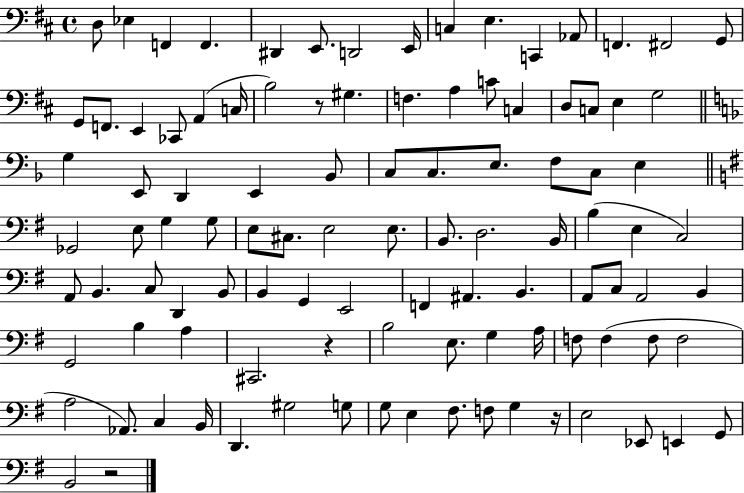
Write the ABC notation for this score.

X:1
T:
M:C
L:1/8
K:D clef=bass
D, _E,2 =F,,2 =F,,3 | ^D,,2 E,,3/2 =D,,4 E,,/2 | =C,2 E,3 =C,,2 _A,, | =F,,3 ^F,,4 G,, |
G,, =F,,3/2 E,,2 _C,, (A,,2 =C,/2 | B,4) z ^G,3 | =F,3 A,2 =C =C,2 | D, =C, E,2 G,4 ||
K:Dm clef=bass
G,2 E,, D,,2 E,,2 B,, | C, C,3/2 E,3/2 F, C, E,2 ||
K:Em clef=bass
_G,,4 E, =G,2 =G, | E, ^C,3/2 E,4 E,3/2 | B,,3/2 D,6 B,,/2 | (B,2 E,2 C,4) |
A,, B,,3 C, D,,2 B,, | B,,2 G,,2 E,,4 | =F,,2 ^A,,3 B,,3 | A,, C, A,,4 B,,2 |
G,,4 B,2 A,2 | ^C,,6 z2 | B,4 E,3/2 G,2 A,/2 | =F, (=F,2 =F, =F,4 |
A,4 _A,,3/2) C,2 B,,/2 | D,,3 ^G,4 =G, | G, E,2 F,3/2 =F, G,2 z/2 | E,4 _E,, =E,,2 G,, |
B,,4 z4 |]